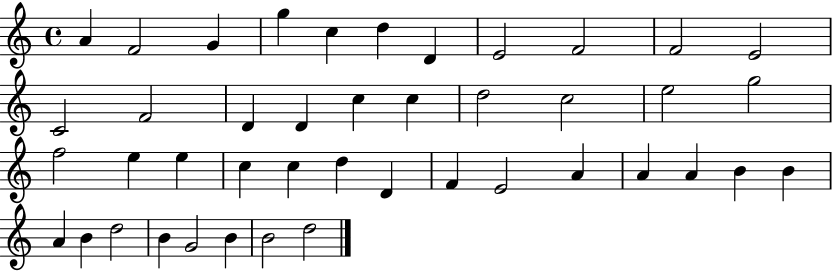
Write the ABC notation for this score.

X:1
T:
M:C
L:1/8
K:C
A2 F4 G2 | g2 c2 d2 D2 | E4 F4 | F4 E4 |
C4 F4 | D2 D2 c2 c2 | d4 c4 | e4 g4 |
f4 e2 e2 | c2 c2 d2 D2 | F2 E4 A2 | A2 A2 B2 B2 |
A2 B2 d4 | B2 G4 B2 | B4 d4 |]